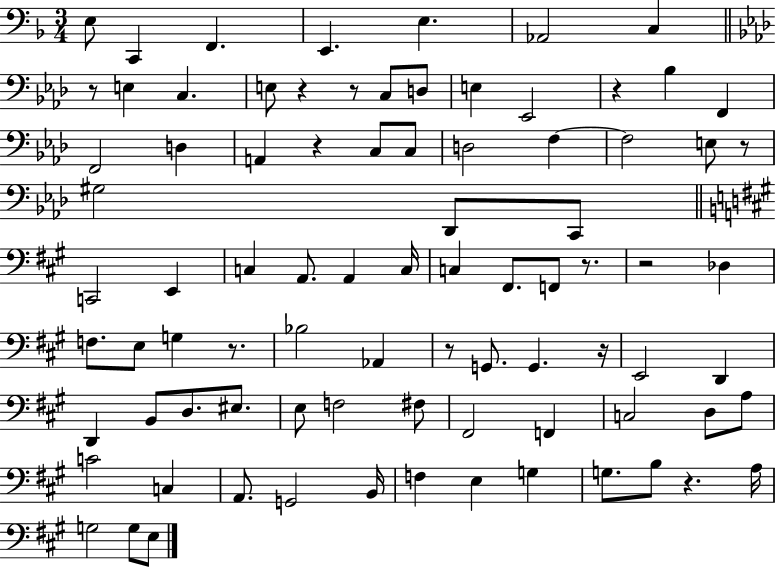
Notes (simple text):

E3/e C2/q F2/q. E2/q. E3/q. Ab2/h C3/q R/e E3/q C3/q. E3/e R/q R/e C3/e D3/e E3/q Eb2/h R/q Bb3/q F2/q F2/h D3/q A2/q R/q C3/e C3/e D3/h F3/q F3/h E3/e R/e G#3/h Db2/e C2/e C2/h E2/q C3/q A2/e. A2/q C3/s C3/q F#2/e. F2/e R/e. R/h Db3/q F3/e. E3/e G3/q R/e. Bb3/h Ab2/q R/e G2/e. G2/q. R/s E2/h D2/q D2/q B2/e D3/e. E#3/e. E3/e F3/h F#3/e F#2/h F2/q C3/h D3/e A3/e C4/h C3/q A2/e. G2/h B2/s F3/q E3/q G3/q G3/e. B3/e R/q. A3/s G3/h G3/e E3/e